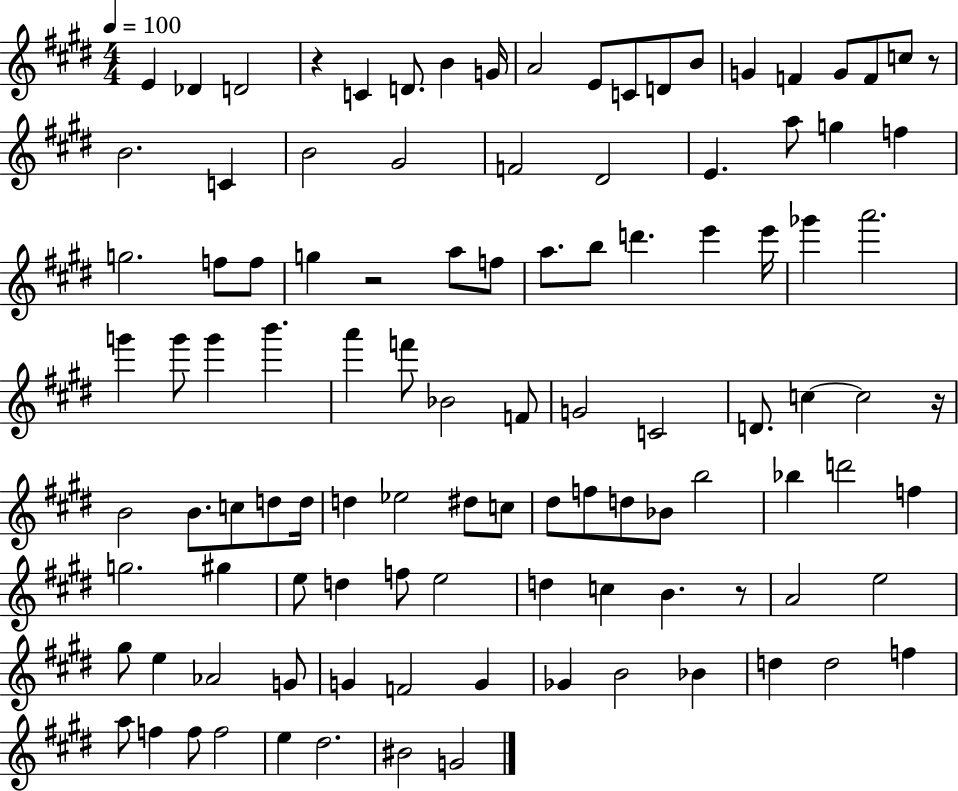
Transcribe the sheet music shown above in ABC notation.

X:1
T:
M:4/4
L:1/8
Q:1/4=100
K:E
E2 _D2 =D4 | z2 =C2 =D3/2 B2 =G/2 | A4 E =C =D B | =G2 =F2 =G =F =c z |
B6 =C2 | B4 G4 | =F4 D4 | E3 a =g2 =f2 |
=g6 =f =f | =g2 z4 a =f | a3/2 b =d'3 e'2 e'/2 | _g'2 a'6 |
=g'2 =g' =g'2 b'3 | a'2 =f' _B4 =F | =G4 =C4 | =D3/2 =c2- =c4 z/2 |
B4 B3/2 =c =d =d/2 | =d2 _e4 ^d =c | d =f =d _B =b4 | _b2 =d'4 =f2 |
=g6 ^g2 | e =d2 =f e4 | =d2 =c2 B3 z | A4 e4 |
g e2 _A4 =G | =G2 =F4 =G2 | _G2 B4 _B2 | =d2 =d4 =f2 |
a =f2 =f =f4 | e2 d6 | ^B4 =G4 |]